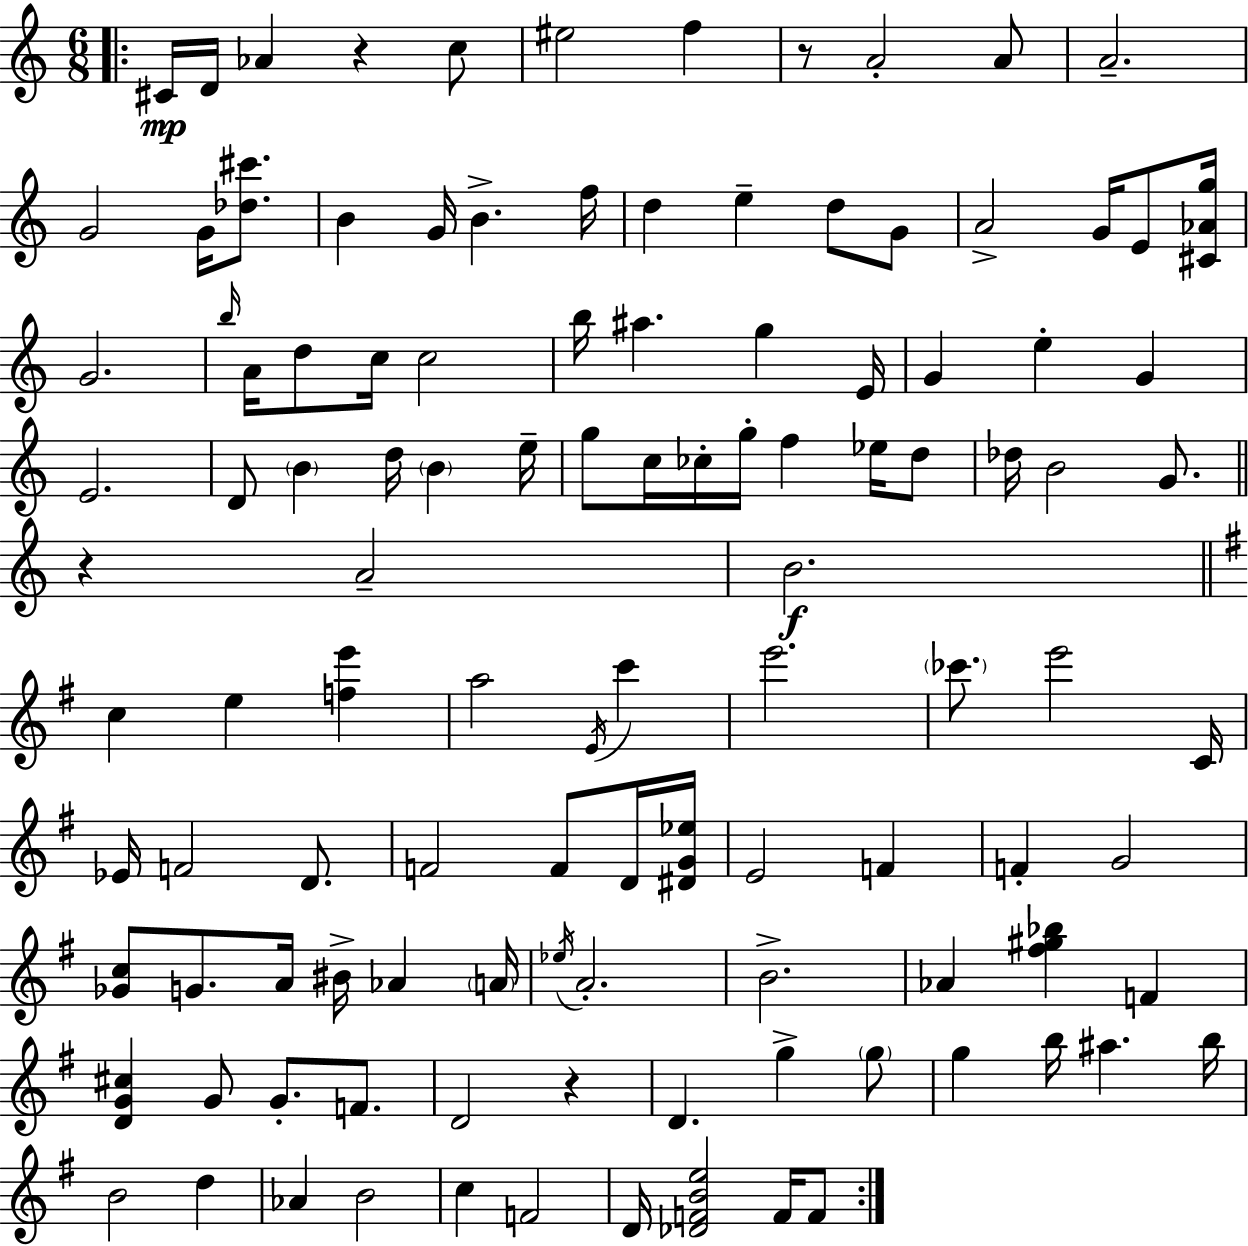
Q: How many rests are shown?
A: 4